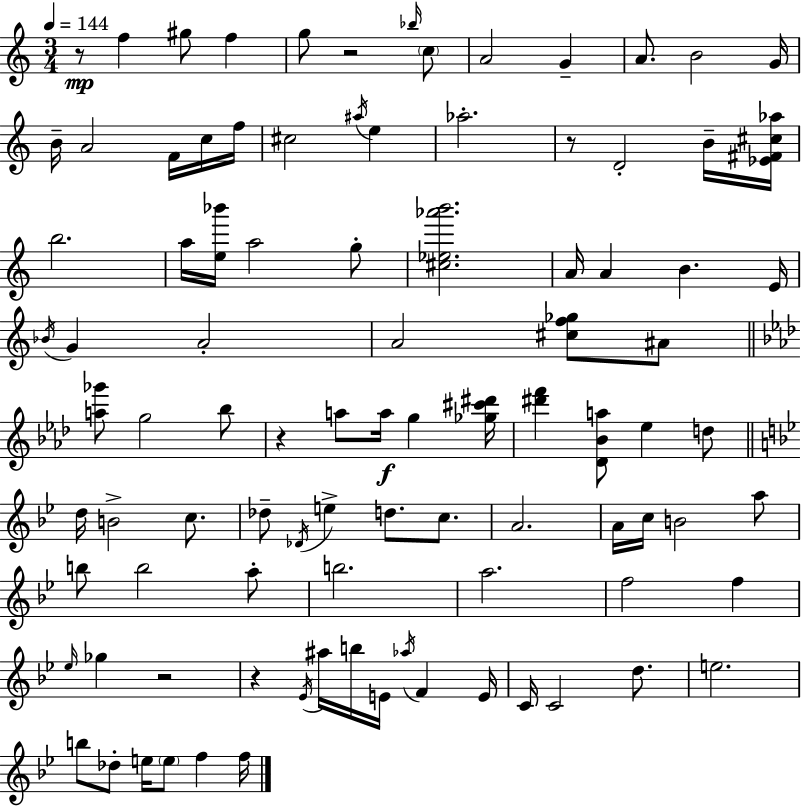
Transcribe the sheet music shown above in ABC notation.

X:1
T:
M:3/4
L:1/8
Q:1/4=144
K:Am
!mp!z f2 ^g f2 | g z4 {_b/2} c | A4 !tenuto!G2 | A3/2 B4 G/2 |
!tenuto!B/2 A4 F/2 c/2 f/2 | ^c4 {/^a/2} e2 | ._a6 | z .D4 !tenuto!B/2 [_E^F^c_a]/2 |
b6 | a/2 [e_b']/2 a4 .g | [^c_e_a'b']6 | A/2 A2 B3 E/2 |
{/_B/2} G2 .A4 | A4 [^cf_g] ^A ||
K:Ab
[=a_g'] =g4 b | z2 =a !f!=a/2 g2 [_g^c'^d']/2 | [^d'f']2 [_DB=a] e2 =d ||
K:Gm
d/2 !accent!=B4 c3/2 | !tenuto!_d {/_D/2} !accent!=e2 =d3/2 c3/2 | A6 | A/2 c/2 =B4 a |
=b =b4 .a | =b6 | a6 | f4 f2 |
{e/2} _g2 z4 | z2 {/E/2} ^a/2 =b/2 =E/2 {/_a/2} F2 =E/2 | C/2 C4 d3/2 | =e6 |
=b ._d =e/2 =e f2 f/2 |]